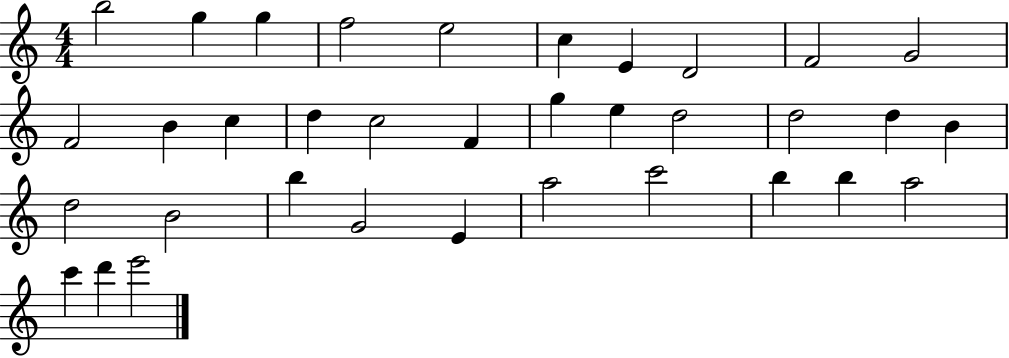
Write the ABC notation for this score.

X:1
T:
M:4/4
L:1/8
K:C
b4 g2 g2 | f4 e4 | c2 E2 D4 | F4 G4 |
F4 B2 c2 | d2 c4 F2 | g2 e2 d4 | d4 d2 B2 |
d4 B4 | b2 G4 E2 | a4 c'4 | b2 b2 a4 |
c'2 d'2 e'4 |]